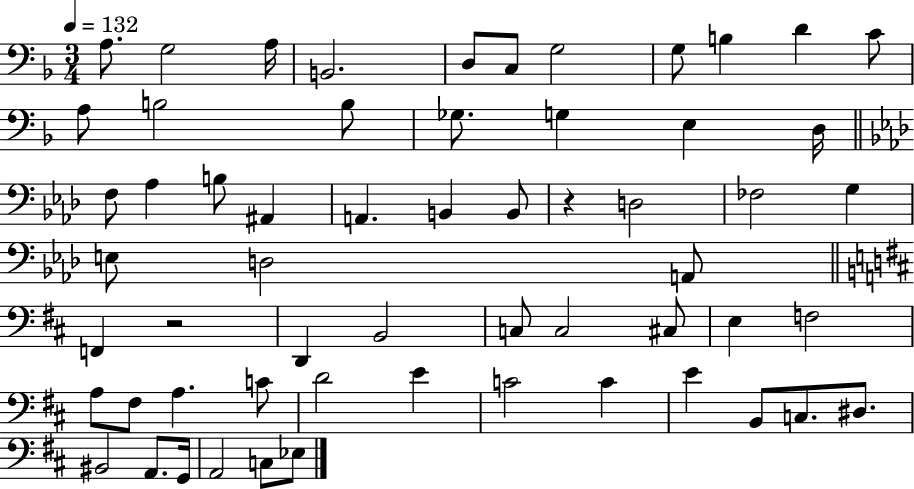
A3/e. G3/h A3/s B2/h. D3/e C3/e G3/h G3/e B3/q D4/q C4/e A3/e B3/h B3/e Gb3/e. G3/q E3/q D3/s F3/e Ab3/q B3/e A#2/q A2/q. B2/q B2/e R/q D3/h Fb3/h G3/q E3/e D3/h A2/e F2/q R/h D2/q B2/h C3/e C3/h C#3/e E3/q F3/h A3/e F#3/e A3/q. C4/e D4/h E4/q C4/h C4/q E4/q B2/e C3/e. D#3/e. B#2/h A2/e. G2/s A2/h C3/e Eb3/e